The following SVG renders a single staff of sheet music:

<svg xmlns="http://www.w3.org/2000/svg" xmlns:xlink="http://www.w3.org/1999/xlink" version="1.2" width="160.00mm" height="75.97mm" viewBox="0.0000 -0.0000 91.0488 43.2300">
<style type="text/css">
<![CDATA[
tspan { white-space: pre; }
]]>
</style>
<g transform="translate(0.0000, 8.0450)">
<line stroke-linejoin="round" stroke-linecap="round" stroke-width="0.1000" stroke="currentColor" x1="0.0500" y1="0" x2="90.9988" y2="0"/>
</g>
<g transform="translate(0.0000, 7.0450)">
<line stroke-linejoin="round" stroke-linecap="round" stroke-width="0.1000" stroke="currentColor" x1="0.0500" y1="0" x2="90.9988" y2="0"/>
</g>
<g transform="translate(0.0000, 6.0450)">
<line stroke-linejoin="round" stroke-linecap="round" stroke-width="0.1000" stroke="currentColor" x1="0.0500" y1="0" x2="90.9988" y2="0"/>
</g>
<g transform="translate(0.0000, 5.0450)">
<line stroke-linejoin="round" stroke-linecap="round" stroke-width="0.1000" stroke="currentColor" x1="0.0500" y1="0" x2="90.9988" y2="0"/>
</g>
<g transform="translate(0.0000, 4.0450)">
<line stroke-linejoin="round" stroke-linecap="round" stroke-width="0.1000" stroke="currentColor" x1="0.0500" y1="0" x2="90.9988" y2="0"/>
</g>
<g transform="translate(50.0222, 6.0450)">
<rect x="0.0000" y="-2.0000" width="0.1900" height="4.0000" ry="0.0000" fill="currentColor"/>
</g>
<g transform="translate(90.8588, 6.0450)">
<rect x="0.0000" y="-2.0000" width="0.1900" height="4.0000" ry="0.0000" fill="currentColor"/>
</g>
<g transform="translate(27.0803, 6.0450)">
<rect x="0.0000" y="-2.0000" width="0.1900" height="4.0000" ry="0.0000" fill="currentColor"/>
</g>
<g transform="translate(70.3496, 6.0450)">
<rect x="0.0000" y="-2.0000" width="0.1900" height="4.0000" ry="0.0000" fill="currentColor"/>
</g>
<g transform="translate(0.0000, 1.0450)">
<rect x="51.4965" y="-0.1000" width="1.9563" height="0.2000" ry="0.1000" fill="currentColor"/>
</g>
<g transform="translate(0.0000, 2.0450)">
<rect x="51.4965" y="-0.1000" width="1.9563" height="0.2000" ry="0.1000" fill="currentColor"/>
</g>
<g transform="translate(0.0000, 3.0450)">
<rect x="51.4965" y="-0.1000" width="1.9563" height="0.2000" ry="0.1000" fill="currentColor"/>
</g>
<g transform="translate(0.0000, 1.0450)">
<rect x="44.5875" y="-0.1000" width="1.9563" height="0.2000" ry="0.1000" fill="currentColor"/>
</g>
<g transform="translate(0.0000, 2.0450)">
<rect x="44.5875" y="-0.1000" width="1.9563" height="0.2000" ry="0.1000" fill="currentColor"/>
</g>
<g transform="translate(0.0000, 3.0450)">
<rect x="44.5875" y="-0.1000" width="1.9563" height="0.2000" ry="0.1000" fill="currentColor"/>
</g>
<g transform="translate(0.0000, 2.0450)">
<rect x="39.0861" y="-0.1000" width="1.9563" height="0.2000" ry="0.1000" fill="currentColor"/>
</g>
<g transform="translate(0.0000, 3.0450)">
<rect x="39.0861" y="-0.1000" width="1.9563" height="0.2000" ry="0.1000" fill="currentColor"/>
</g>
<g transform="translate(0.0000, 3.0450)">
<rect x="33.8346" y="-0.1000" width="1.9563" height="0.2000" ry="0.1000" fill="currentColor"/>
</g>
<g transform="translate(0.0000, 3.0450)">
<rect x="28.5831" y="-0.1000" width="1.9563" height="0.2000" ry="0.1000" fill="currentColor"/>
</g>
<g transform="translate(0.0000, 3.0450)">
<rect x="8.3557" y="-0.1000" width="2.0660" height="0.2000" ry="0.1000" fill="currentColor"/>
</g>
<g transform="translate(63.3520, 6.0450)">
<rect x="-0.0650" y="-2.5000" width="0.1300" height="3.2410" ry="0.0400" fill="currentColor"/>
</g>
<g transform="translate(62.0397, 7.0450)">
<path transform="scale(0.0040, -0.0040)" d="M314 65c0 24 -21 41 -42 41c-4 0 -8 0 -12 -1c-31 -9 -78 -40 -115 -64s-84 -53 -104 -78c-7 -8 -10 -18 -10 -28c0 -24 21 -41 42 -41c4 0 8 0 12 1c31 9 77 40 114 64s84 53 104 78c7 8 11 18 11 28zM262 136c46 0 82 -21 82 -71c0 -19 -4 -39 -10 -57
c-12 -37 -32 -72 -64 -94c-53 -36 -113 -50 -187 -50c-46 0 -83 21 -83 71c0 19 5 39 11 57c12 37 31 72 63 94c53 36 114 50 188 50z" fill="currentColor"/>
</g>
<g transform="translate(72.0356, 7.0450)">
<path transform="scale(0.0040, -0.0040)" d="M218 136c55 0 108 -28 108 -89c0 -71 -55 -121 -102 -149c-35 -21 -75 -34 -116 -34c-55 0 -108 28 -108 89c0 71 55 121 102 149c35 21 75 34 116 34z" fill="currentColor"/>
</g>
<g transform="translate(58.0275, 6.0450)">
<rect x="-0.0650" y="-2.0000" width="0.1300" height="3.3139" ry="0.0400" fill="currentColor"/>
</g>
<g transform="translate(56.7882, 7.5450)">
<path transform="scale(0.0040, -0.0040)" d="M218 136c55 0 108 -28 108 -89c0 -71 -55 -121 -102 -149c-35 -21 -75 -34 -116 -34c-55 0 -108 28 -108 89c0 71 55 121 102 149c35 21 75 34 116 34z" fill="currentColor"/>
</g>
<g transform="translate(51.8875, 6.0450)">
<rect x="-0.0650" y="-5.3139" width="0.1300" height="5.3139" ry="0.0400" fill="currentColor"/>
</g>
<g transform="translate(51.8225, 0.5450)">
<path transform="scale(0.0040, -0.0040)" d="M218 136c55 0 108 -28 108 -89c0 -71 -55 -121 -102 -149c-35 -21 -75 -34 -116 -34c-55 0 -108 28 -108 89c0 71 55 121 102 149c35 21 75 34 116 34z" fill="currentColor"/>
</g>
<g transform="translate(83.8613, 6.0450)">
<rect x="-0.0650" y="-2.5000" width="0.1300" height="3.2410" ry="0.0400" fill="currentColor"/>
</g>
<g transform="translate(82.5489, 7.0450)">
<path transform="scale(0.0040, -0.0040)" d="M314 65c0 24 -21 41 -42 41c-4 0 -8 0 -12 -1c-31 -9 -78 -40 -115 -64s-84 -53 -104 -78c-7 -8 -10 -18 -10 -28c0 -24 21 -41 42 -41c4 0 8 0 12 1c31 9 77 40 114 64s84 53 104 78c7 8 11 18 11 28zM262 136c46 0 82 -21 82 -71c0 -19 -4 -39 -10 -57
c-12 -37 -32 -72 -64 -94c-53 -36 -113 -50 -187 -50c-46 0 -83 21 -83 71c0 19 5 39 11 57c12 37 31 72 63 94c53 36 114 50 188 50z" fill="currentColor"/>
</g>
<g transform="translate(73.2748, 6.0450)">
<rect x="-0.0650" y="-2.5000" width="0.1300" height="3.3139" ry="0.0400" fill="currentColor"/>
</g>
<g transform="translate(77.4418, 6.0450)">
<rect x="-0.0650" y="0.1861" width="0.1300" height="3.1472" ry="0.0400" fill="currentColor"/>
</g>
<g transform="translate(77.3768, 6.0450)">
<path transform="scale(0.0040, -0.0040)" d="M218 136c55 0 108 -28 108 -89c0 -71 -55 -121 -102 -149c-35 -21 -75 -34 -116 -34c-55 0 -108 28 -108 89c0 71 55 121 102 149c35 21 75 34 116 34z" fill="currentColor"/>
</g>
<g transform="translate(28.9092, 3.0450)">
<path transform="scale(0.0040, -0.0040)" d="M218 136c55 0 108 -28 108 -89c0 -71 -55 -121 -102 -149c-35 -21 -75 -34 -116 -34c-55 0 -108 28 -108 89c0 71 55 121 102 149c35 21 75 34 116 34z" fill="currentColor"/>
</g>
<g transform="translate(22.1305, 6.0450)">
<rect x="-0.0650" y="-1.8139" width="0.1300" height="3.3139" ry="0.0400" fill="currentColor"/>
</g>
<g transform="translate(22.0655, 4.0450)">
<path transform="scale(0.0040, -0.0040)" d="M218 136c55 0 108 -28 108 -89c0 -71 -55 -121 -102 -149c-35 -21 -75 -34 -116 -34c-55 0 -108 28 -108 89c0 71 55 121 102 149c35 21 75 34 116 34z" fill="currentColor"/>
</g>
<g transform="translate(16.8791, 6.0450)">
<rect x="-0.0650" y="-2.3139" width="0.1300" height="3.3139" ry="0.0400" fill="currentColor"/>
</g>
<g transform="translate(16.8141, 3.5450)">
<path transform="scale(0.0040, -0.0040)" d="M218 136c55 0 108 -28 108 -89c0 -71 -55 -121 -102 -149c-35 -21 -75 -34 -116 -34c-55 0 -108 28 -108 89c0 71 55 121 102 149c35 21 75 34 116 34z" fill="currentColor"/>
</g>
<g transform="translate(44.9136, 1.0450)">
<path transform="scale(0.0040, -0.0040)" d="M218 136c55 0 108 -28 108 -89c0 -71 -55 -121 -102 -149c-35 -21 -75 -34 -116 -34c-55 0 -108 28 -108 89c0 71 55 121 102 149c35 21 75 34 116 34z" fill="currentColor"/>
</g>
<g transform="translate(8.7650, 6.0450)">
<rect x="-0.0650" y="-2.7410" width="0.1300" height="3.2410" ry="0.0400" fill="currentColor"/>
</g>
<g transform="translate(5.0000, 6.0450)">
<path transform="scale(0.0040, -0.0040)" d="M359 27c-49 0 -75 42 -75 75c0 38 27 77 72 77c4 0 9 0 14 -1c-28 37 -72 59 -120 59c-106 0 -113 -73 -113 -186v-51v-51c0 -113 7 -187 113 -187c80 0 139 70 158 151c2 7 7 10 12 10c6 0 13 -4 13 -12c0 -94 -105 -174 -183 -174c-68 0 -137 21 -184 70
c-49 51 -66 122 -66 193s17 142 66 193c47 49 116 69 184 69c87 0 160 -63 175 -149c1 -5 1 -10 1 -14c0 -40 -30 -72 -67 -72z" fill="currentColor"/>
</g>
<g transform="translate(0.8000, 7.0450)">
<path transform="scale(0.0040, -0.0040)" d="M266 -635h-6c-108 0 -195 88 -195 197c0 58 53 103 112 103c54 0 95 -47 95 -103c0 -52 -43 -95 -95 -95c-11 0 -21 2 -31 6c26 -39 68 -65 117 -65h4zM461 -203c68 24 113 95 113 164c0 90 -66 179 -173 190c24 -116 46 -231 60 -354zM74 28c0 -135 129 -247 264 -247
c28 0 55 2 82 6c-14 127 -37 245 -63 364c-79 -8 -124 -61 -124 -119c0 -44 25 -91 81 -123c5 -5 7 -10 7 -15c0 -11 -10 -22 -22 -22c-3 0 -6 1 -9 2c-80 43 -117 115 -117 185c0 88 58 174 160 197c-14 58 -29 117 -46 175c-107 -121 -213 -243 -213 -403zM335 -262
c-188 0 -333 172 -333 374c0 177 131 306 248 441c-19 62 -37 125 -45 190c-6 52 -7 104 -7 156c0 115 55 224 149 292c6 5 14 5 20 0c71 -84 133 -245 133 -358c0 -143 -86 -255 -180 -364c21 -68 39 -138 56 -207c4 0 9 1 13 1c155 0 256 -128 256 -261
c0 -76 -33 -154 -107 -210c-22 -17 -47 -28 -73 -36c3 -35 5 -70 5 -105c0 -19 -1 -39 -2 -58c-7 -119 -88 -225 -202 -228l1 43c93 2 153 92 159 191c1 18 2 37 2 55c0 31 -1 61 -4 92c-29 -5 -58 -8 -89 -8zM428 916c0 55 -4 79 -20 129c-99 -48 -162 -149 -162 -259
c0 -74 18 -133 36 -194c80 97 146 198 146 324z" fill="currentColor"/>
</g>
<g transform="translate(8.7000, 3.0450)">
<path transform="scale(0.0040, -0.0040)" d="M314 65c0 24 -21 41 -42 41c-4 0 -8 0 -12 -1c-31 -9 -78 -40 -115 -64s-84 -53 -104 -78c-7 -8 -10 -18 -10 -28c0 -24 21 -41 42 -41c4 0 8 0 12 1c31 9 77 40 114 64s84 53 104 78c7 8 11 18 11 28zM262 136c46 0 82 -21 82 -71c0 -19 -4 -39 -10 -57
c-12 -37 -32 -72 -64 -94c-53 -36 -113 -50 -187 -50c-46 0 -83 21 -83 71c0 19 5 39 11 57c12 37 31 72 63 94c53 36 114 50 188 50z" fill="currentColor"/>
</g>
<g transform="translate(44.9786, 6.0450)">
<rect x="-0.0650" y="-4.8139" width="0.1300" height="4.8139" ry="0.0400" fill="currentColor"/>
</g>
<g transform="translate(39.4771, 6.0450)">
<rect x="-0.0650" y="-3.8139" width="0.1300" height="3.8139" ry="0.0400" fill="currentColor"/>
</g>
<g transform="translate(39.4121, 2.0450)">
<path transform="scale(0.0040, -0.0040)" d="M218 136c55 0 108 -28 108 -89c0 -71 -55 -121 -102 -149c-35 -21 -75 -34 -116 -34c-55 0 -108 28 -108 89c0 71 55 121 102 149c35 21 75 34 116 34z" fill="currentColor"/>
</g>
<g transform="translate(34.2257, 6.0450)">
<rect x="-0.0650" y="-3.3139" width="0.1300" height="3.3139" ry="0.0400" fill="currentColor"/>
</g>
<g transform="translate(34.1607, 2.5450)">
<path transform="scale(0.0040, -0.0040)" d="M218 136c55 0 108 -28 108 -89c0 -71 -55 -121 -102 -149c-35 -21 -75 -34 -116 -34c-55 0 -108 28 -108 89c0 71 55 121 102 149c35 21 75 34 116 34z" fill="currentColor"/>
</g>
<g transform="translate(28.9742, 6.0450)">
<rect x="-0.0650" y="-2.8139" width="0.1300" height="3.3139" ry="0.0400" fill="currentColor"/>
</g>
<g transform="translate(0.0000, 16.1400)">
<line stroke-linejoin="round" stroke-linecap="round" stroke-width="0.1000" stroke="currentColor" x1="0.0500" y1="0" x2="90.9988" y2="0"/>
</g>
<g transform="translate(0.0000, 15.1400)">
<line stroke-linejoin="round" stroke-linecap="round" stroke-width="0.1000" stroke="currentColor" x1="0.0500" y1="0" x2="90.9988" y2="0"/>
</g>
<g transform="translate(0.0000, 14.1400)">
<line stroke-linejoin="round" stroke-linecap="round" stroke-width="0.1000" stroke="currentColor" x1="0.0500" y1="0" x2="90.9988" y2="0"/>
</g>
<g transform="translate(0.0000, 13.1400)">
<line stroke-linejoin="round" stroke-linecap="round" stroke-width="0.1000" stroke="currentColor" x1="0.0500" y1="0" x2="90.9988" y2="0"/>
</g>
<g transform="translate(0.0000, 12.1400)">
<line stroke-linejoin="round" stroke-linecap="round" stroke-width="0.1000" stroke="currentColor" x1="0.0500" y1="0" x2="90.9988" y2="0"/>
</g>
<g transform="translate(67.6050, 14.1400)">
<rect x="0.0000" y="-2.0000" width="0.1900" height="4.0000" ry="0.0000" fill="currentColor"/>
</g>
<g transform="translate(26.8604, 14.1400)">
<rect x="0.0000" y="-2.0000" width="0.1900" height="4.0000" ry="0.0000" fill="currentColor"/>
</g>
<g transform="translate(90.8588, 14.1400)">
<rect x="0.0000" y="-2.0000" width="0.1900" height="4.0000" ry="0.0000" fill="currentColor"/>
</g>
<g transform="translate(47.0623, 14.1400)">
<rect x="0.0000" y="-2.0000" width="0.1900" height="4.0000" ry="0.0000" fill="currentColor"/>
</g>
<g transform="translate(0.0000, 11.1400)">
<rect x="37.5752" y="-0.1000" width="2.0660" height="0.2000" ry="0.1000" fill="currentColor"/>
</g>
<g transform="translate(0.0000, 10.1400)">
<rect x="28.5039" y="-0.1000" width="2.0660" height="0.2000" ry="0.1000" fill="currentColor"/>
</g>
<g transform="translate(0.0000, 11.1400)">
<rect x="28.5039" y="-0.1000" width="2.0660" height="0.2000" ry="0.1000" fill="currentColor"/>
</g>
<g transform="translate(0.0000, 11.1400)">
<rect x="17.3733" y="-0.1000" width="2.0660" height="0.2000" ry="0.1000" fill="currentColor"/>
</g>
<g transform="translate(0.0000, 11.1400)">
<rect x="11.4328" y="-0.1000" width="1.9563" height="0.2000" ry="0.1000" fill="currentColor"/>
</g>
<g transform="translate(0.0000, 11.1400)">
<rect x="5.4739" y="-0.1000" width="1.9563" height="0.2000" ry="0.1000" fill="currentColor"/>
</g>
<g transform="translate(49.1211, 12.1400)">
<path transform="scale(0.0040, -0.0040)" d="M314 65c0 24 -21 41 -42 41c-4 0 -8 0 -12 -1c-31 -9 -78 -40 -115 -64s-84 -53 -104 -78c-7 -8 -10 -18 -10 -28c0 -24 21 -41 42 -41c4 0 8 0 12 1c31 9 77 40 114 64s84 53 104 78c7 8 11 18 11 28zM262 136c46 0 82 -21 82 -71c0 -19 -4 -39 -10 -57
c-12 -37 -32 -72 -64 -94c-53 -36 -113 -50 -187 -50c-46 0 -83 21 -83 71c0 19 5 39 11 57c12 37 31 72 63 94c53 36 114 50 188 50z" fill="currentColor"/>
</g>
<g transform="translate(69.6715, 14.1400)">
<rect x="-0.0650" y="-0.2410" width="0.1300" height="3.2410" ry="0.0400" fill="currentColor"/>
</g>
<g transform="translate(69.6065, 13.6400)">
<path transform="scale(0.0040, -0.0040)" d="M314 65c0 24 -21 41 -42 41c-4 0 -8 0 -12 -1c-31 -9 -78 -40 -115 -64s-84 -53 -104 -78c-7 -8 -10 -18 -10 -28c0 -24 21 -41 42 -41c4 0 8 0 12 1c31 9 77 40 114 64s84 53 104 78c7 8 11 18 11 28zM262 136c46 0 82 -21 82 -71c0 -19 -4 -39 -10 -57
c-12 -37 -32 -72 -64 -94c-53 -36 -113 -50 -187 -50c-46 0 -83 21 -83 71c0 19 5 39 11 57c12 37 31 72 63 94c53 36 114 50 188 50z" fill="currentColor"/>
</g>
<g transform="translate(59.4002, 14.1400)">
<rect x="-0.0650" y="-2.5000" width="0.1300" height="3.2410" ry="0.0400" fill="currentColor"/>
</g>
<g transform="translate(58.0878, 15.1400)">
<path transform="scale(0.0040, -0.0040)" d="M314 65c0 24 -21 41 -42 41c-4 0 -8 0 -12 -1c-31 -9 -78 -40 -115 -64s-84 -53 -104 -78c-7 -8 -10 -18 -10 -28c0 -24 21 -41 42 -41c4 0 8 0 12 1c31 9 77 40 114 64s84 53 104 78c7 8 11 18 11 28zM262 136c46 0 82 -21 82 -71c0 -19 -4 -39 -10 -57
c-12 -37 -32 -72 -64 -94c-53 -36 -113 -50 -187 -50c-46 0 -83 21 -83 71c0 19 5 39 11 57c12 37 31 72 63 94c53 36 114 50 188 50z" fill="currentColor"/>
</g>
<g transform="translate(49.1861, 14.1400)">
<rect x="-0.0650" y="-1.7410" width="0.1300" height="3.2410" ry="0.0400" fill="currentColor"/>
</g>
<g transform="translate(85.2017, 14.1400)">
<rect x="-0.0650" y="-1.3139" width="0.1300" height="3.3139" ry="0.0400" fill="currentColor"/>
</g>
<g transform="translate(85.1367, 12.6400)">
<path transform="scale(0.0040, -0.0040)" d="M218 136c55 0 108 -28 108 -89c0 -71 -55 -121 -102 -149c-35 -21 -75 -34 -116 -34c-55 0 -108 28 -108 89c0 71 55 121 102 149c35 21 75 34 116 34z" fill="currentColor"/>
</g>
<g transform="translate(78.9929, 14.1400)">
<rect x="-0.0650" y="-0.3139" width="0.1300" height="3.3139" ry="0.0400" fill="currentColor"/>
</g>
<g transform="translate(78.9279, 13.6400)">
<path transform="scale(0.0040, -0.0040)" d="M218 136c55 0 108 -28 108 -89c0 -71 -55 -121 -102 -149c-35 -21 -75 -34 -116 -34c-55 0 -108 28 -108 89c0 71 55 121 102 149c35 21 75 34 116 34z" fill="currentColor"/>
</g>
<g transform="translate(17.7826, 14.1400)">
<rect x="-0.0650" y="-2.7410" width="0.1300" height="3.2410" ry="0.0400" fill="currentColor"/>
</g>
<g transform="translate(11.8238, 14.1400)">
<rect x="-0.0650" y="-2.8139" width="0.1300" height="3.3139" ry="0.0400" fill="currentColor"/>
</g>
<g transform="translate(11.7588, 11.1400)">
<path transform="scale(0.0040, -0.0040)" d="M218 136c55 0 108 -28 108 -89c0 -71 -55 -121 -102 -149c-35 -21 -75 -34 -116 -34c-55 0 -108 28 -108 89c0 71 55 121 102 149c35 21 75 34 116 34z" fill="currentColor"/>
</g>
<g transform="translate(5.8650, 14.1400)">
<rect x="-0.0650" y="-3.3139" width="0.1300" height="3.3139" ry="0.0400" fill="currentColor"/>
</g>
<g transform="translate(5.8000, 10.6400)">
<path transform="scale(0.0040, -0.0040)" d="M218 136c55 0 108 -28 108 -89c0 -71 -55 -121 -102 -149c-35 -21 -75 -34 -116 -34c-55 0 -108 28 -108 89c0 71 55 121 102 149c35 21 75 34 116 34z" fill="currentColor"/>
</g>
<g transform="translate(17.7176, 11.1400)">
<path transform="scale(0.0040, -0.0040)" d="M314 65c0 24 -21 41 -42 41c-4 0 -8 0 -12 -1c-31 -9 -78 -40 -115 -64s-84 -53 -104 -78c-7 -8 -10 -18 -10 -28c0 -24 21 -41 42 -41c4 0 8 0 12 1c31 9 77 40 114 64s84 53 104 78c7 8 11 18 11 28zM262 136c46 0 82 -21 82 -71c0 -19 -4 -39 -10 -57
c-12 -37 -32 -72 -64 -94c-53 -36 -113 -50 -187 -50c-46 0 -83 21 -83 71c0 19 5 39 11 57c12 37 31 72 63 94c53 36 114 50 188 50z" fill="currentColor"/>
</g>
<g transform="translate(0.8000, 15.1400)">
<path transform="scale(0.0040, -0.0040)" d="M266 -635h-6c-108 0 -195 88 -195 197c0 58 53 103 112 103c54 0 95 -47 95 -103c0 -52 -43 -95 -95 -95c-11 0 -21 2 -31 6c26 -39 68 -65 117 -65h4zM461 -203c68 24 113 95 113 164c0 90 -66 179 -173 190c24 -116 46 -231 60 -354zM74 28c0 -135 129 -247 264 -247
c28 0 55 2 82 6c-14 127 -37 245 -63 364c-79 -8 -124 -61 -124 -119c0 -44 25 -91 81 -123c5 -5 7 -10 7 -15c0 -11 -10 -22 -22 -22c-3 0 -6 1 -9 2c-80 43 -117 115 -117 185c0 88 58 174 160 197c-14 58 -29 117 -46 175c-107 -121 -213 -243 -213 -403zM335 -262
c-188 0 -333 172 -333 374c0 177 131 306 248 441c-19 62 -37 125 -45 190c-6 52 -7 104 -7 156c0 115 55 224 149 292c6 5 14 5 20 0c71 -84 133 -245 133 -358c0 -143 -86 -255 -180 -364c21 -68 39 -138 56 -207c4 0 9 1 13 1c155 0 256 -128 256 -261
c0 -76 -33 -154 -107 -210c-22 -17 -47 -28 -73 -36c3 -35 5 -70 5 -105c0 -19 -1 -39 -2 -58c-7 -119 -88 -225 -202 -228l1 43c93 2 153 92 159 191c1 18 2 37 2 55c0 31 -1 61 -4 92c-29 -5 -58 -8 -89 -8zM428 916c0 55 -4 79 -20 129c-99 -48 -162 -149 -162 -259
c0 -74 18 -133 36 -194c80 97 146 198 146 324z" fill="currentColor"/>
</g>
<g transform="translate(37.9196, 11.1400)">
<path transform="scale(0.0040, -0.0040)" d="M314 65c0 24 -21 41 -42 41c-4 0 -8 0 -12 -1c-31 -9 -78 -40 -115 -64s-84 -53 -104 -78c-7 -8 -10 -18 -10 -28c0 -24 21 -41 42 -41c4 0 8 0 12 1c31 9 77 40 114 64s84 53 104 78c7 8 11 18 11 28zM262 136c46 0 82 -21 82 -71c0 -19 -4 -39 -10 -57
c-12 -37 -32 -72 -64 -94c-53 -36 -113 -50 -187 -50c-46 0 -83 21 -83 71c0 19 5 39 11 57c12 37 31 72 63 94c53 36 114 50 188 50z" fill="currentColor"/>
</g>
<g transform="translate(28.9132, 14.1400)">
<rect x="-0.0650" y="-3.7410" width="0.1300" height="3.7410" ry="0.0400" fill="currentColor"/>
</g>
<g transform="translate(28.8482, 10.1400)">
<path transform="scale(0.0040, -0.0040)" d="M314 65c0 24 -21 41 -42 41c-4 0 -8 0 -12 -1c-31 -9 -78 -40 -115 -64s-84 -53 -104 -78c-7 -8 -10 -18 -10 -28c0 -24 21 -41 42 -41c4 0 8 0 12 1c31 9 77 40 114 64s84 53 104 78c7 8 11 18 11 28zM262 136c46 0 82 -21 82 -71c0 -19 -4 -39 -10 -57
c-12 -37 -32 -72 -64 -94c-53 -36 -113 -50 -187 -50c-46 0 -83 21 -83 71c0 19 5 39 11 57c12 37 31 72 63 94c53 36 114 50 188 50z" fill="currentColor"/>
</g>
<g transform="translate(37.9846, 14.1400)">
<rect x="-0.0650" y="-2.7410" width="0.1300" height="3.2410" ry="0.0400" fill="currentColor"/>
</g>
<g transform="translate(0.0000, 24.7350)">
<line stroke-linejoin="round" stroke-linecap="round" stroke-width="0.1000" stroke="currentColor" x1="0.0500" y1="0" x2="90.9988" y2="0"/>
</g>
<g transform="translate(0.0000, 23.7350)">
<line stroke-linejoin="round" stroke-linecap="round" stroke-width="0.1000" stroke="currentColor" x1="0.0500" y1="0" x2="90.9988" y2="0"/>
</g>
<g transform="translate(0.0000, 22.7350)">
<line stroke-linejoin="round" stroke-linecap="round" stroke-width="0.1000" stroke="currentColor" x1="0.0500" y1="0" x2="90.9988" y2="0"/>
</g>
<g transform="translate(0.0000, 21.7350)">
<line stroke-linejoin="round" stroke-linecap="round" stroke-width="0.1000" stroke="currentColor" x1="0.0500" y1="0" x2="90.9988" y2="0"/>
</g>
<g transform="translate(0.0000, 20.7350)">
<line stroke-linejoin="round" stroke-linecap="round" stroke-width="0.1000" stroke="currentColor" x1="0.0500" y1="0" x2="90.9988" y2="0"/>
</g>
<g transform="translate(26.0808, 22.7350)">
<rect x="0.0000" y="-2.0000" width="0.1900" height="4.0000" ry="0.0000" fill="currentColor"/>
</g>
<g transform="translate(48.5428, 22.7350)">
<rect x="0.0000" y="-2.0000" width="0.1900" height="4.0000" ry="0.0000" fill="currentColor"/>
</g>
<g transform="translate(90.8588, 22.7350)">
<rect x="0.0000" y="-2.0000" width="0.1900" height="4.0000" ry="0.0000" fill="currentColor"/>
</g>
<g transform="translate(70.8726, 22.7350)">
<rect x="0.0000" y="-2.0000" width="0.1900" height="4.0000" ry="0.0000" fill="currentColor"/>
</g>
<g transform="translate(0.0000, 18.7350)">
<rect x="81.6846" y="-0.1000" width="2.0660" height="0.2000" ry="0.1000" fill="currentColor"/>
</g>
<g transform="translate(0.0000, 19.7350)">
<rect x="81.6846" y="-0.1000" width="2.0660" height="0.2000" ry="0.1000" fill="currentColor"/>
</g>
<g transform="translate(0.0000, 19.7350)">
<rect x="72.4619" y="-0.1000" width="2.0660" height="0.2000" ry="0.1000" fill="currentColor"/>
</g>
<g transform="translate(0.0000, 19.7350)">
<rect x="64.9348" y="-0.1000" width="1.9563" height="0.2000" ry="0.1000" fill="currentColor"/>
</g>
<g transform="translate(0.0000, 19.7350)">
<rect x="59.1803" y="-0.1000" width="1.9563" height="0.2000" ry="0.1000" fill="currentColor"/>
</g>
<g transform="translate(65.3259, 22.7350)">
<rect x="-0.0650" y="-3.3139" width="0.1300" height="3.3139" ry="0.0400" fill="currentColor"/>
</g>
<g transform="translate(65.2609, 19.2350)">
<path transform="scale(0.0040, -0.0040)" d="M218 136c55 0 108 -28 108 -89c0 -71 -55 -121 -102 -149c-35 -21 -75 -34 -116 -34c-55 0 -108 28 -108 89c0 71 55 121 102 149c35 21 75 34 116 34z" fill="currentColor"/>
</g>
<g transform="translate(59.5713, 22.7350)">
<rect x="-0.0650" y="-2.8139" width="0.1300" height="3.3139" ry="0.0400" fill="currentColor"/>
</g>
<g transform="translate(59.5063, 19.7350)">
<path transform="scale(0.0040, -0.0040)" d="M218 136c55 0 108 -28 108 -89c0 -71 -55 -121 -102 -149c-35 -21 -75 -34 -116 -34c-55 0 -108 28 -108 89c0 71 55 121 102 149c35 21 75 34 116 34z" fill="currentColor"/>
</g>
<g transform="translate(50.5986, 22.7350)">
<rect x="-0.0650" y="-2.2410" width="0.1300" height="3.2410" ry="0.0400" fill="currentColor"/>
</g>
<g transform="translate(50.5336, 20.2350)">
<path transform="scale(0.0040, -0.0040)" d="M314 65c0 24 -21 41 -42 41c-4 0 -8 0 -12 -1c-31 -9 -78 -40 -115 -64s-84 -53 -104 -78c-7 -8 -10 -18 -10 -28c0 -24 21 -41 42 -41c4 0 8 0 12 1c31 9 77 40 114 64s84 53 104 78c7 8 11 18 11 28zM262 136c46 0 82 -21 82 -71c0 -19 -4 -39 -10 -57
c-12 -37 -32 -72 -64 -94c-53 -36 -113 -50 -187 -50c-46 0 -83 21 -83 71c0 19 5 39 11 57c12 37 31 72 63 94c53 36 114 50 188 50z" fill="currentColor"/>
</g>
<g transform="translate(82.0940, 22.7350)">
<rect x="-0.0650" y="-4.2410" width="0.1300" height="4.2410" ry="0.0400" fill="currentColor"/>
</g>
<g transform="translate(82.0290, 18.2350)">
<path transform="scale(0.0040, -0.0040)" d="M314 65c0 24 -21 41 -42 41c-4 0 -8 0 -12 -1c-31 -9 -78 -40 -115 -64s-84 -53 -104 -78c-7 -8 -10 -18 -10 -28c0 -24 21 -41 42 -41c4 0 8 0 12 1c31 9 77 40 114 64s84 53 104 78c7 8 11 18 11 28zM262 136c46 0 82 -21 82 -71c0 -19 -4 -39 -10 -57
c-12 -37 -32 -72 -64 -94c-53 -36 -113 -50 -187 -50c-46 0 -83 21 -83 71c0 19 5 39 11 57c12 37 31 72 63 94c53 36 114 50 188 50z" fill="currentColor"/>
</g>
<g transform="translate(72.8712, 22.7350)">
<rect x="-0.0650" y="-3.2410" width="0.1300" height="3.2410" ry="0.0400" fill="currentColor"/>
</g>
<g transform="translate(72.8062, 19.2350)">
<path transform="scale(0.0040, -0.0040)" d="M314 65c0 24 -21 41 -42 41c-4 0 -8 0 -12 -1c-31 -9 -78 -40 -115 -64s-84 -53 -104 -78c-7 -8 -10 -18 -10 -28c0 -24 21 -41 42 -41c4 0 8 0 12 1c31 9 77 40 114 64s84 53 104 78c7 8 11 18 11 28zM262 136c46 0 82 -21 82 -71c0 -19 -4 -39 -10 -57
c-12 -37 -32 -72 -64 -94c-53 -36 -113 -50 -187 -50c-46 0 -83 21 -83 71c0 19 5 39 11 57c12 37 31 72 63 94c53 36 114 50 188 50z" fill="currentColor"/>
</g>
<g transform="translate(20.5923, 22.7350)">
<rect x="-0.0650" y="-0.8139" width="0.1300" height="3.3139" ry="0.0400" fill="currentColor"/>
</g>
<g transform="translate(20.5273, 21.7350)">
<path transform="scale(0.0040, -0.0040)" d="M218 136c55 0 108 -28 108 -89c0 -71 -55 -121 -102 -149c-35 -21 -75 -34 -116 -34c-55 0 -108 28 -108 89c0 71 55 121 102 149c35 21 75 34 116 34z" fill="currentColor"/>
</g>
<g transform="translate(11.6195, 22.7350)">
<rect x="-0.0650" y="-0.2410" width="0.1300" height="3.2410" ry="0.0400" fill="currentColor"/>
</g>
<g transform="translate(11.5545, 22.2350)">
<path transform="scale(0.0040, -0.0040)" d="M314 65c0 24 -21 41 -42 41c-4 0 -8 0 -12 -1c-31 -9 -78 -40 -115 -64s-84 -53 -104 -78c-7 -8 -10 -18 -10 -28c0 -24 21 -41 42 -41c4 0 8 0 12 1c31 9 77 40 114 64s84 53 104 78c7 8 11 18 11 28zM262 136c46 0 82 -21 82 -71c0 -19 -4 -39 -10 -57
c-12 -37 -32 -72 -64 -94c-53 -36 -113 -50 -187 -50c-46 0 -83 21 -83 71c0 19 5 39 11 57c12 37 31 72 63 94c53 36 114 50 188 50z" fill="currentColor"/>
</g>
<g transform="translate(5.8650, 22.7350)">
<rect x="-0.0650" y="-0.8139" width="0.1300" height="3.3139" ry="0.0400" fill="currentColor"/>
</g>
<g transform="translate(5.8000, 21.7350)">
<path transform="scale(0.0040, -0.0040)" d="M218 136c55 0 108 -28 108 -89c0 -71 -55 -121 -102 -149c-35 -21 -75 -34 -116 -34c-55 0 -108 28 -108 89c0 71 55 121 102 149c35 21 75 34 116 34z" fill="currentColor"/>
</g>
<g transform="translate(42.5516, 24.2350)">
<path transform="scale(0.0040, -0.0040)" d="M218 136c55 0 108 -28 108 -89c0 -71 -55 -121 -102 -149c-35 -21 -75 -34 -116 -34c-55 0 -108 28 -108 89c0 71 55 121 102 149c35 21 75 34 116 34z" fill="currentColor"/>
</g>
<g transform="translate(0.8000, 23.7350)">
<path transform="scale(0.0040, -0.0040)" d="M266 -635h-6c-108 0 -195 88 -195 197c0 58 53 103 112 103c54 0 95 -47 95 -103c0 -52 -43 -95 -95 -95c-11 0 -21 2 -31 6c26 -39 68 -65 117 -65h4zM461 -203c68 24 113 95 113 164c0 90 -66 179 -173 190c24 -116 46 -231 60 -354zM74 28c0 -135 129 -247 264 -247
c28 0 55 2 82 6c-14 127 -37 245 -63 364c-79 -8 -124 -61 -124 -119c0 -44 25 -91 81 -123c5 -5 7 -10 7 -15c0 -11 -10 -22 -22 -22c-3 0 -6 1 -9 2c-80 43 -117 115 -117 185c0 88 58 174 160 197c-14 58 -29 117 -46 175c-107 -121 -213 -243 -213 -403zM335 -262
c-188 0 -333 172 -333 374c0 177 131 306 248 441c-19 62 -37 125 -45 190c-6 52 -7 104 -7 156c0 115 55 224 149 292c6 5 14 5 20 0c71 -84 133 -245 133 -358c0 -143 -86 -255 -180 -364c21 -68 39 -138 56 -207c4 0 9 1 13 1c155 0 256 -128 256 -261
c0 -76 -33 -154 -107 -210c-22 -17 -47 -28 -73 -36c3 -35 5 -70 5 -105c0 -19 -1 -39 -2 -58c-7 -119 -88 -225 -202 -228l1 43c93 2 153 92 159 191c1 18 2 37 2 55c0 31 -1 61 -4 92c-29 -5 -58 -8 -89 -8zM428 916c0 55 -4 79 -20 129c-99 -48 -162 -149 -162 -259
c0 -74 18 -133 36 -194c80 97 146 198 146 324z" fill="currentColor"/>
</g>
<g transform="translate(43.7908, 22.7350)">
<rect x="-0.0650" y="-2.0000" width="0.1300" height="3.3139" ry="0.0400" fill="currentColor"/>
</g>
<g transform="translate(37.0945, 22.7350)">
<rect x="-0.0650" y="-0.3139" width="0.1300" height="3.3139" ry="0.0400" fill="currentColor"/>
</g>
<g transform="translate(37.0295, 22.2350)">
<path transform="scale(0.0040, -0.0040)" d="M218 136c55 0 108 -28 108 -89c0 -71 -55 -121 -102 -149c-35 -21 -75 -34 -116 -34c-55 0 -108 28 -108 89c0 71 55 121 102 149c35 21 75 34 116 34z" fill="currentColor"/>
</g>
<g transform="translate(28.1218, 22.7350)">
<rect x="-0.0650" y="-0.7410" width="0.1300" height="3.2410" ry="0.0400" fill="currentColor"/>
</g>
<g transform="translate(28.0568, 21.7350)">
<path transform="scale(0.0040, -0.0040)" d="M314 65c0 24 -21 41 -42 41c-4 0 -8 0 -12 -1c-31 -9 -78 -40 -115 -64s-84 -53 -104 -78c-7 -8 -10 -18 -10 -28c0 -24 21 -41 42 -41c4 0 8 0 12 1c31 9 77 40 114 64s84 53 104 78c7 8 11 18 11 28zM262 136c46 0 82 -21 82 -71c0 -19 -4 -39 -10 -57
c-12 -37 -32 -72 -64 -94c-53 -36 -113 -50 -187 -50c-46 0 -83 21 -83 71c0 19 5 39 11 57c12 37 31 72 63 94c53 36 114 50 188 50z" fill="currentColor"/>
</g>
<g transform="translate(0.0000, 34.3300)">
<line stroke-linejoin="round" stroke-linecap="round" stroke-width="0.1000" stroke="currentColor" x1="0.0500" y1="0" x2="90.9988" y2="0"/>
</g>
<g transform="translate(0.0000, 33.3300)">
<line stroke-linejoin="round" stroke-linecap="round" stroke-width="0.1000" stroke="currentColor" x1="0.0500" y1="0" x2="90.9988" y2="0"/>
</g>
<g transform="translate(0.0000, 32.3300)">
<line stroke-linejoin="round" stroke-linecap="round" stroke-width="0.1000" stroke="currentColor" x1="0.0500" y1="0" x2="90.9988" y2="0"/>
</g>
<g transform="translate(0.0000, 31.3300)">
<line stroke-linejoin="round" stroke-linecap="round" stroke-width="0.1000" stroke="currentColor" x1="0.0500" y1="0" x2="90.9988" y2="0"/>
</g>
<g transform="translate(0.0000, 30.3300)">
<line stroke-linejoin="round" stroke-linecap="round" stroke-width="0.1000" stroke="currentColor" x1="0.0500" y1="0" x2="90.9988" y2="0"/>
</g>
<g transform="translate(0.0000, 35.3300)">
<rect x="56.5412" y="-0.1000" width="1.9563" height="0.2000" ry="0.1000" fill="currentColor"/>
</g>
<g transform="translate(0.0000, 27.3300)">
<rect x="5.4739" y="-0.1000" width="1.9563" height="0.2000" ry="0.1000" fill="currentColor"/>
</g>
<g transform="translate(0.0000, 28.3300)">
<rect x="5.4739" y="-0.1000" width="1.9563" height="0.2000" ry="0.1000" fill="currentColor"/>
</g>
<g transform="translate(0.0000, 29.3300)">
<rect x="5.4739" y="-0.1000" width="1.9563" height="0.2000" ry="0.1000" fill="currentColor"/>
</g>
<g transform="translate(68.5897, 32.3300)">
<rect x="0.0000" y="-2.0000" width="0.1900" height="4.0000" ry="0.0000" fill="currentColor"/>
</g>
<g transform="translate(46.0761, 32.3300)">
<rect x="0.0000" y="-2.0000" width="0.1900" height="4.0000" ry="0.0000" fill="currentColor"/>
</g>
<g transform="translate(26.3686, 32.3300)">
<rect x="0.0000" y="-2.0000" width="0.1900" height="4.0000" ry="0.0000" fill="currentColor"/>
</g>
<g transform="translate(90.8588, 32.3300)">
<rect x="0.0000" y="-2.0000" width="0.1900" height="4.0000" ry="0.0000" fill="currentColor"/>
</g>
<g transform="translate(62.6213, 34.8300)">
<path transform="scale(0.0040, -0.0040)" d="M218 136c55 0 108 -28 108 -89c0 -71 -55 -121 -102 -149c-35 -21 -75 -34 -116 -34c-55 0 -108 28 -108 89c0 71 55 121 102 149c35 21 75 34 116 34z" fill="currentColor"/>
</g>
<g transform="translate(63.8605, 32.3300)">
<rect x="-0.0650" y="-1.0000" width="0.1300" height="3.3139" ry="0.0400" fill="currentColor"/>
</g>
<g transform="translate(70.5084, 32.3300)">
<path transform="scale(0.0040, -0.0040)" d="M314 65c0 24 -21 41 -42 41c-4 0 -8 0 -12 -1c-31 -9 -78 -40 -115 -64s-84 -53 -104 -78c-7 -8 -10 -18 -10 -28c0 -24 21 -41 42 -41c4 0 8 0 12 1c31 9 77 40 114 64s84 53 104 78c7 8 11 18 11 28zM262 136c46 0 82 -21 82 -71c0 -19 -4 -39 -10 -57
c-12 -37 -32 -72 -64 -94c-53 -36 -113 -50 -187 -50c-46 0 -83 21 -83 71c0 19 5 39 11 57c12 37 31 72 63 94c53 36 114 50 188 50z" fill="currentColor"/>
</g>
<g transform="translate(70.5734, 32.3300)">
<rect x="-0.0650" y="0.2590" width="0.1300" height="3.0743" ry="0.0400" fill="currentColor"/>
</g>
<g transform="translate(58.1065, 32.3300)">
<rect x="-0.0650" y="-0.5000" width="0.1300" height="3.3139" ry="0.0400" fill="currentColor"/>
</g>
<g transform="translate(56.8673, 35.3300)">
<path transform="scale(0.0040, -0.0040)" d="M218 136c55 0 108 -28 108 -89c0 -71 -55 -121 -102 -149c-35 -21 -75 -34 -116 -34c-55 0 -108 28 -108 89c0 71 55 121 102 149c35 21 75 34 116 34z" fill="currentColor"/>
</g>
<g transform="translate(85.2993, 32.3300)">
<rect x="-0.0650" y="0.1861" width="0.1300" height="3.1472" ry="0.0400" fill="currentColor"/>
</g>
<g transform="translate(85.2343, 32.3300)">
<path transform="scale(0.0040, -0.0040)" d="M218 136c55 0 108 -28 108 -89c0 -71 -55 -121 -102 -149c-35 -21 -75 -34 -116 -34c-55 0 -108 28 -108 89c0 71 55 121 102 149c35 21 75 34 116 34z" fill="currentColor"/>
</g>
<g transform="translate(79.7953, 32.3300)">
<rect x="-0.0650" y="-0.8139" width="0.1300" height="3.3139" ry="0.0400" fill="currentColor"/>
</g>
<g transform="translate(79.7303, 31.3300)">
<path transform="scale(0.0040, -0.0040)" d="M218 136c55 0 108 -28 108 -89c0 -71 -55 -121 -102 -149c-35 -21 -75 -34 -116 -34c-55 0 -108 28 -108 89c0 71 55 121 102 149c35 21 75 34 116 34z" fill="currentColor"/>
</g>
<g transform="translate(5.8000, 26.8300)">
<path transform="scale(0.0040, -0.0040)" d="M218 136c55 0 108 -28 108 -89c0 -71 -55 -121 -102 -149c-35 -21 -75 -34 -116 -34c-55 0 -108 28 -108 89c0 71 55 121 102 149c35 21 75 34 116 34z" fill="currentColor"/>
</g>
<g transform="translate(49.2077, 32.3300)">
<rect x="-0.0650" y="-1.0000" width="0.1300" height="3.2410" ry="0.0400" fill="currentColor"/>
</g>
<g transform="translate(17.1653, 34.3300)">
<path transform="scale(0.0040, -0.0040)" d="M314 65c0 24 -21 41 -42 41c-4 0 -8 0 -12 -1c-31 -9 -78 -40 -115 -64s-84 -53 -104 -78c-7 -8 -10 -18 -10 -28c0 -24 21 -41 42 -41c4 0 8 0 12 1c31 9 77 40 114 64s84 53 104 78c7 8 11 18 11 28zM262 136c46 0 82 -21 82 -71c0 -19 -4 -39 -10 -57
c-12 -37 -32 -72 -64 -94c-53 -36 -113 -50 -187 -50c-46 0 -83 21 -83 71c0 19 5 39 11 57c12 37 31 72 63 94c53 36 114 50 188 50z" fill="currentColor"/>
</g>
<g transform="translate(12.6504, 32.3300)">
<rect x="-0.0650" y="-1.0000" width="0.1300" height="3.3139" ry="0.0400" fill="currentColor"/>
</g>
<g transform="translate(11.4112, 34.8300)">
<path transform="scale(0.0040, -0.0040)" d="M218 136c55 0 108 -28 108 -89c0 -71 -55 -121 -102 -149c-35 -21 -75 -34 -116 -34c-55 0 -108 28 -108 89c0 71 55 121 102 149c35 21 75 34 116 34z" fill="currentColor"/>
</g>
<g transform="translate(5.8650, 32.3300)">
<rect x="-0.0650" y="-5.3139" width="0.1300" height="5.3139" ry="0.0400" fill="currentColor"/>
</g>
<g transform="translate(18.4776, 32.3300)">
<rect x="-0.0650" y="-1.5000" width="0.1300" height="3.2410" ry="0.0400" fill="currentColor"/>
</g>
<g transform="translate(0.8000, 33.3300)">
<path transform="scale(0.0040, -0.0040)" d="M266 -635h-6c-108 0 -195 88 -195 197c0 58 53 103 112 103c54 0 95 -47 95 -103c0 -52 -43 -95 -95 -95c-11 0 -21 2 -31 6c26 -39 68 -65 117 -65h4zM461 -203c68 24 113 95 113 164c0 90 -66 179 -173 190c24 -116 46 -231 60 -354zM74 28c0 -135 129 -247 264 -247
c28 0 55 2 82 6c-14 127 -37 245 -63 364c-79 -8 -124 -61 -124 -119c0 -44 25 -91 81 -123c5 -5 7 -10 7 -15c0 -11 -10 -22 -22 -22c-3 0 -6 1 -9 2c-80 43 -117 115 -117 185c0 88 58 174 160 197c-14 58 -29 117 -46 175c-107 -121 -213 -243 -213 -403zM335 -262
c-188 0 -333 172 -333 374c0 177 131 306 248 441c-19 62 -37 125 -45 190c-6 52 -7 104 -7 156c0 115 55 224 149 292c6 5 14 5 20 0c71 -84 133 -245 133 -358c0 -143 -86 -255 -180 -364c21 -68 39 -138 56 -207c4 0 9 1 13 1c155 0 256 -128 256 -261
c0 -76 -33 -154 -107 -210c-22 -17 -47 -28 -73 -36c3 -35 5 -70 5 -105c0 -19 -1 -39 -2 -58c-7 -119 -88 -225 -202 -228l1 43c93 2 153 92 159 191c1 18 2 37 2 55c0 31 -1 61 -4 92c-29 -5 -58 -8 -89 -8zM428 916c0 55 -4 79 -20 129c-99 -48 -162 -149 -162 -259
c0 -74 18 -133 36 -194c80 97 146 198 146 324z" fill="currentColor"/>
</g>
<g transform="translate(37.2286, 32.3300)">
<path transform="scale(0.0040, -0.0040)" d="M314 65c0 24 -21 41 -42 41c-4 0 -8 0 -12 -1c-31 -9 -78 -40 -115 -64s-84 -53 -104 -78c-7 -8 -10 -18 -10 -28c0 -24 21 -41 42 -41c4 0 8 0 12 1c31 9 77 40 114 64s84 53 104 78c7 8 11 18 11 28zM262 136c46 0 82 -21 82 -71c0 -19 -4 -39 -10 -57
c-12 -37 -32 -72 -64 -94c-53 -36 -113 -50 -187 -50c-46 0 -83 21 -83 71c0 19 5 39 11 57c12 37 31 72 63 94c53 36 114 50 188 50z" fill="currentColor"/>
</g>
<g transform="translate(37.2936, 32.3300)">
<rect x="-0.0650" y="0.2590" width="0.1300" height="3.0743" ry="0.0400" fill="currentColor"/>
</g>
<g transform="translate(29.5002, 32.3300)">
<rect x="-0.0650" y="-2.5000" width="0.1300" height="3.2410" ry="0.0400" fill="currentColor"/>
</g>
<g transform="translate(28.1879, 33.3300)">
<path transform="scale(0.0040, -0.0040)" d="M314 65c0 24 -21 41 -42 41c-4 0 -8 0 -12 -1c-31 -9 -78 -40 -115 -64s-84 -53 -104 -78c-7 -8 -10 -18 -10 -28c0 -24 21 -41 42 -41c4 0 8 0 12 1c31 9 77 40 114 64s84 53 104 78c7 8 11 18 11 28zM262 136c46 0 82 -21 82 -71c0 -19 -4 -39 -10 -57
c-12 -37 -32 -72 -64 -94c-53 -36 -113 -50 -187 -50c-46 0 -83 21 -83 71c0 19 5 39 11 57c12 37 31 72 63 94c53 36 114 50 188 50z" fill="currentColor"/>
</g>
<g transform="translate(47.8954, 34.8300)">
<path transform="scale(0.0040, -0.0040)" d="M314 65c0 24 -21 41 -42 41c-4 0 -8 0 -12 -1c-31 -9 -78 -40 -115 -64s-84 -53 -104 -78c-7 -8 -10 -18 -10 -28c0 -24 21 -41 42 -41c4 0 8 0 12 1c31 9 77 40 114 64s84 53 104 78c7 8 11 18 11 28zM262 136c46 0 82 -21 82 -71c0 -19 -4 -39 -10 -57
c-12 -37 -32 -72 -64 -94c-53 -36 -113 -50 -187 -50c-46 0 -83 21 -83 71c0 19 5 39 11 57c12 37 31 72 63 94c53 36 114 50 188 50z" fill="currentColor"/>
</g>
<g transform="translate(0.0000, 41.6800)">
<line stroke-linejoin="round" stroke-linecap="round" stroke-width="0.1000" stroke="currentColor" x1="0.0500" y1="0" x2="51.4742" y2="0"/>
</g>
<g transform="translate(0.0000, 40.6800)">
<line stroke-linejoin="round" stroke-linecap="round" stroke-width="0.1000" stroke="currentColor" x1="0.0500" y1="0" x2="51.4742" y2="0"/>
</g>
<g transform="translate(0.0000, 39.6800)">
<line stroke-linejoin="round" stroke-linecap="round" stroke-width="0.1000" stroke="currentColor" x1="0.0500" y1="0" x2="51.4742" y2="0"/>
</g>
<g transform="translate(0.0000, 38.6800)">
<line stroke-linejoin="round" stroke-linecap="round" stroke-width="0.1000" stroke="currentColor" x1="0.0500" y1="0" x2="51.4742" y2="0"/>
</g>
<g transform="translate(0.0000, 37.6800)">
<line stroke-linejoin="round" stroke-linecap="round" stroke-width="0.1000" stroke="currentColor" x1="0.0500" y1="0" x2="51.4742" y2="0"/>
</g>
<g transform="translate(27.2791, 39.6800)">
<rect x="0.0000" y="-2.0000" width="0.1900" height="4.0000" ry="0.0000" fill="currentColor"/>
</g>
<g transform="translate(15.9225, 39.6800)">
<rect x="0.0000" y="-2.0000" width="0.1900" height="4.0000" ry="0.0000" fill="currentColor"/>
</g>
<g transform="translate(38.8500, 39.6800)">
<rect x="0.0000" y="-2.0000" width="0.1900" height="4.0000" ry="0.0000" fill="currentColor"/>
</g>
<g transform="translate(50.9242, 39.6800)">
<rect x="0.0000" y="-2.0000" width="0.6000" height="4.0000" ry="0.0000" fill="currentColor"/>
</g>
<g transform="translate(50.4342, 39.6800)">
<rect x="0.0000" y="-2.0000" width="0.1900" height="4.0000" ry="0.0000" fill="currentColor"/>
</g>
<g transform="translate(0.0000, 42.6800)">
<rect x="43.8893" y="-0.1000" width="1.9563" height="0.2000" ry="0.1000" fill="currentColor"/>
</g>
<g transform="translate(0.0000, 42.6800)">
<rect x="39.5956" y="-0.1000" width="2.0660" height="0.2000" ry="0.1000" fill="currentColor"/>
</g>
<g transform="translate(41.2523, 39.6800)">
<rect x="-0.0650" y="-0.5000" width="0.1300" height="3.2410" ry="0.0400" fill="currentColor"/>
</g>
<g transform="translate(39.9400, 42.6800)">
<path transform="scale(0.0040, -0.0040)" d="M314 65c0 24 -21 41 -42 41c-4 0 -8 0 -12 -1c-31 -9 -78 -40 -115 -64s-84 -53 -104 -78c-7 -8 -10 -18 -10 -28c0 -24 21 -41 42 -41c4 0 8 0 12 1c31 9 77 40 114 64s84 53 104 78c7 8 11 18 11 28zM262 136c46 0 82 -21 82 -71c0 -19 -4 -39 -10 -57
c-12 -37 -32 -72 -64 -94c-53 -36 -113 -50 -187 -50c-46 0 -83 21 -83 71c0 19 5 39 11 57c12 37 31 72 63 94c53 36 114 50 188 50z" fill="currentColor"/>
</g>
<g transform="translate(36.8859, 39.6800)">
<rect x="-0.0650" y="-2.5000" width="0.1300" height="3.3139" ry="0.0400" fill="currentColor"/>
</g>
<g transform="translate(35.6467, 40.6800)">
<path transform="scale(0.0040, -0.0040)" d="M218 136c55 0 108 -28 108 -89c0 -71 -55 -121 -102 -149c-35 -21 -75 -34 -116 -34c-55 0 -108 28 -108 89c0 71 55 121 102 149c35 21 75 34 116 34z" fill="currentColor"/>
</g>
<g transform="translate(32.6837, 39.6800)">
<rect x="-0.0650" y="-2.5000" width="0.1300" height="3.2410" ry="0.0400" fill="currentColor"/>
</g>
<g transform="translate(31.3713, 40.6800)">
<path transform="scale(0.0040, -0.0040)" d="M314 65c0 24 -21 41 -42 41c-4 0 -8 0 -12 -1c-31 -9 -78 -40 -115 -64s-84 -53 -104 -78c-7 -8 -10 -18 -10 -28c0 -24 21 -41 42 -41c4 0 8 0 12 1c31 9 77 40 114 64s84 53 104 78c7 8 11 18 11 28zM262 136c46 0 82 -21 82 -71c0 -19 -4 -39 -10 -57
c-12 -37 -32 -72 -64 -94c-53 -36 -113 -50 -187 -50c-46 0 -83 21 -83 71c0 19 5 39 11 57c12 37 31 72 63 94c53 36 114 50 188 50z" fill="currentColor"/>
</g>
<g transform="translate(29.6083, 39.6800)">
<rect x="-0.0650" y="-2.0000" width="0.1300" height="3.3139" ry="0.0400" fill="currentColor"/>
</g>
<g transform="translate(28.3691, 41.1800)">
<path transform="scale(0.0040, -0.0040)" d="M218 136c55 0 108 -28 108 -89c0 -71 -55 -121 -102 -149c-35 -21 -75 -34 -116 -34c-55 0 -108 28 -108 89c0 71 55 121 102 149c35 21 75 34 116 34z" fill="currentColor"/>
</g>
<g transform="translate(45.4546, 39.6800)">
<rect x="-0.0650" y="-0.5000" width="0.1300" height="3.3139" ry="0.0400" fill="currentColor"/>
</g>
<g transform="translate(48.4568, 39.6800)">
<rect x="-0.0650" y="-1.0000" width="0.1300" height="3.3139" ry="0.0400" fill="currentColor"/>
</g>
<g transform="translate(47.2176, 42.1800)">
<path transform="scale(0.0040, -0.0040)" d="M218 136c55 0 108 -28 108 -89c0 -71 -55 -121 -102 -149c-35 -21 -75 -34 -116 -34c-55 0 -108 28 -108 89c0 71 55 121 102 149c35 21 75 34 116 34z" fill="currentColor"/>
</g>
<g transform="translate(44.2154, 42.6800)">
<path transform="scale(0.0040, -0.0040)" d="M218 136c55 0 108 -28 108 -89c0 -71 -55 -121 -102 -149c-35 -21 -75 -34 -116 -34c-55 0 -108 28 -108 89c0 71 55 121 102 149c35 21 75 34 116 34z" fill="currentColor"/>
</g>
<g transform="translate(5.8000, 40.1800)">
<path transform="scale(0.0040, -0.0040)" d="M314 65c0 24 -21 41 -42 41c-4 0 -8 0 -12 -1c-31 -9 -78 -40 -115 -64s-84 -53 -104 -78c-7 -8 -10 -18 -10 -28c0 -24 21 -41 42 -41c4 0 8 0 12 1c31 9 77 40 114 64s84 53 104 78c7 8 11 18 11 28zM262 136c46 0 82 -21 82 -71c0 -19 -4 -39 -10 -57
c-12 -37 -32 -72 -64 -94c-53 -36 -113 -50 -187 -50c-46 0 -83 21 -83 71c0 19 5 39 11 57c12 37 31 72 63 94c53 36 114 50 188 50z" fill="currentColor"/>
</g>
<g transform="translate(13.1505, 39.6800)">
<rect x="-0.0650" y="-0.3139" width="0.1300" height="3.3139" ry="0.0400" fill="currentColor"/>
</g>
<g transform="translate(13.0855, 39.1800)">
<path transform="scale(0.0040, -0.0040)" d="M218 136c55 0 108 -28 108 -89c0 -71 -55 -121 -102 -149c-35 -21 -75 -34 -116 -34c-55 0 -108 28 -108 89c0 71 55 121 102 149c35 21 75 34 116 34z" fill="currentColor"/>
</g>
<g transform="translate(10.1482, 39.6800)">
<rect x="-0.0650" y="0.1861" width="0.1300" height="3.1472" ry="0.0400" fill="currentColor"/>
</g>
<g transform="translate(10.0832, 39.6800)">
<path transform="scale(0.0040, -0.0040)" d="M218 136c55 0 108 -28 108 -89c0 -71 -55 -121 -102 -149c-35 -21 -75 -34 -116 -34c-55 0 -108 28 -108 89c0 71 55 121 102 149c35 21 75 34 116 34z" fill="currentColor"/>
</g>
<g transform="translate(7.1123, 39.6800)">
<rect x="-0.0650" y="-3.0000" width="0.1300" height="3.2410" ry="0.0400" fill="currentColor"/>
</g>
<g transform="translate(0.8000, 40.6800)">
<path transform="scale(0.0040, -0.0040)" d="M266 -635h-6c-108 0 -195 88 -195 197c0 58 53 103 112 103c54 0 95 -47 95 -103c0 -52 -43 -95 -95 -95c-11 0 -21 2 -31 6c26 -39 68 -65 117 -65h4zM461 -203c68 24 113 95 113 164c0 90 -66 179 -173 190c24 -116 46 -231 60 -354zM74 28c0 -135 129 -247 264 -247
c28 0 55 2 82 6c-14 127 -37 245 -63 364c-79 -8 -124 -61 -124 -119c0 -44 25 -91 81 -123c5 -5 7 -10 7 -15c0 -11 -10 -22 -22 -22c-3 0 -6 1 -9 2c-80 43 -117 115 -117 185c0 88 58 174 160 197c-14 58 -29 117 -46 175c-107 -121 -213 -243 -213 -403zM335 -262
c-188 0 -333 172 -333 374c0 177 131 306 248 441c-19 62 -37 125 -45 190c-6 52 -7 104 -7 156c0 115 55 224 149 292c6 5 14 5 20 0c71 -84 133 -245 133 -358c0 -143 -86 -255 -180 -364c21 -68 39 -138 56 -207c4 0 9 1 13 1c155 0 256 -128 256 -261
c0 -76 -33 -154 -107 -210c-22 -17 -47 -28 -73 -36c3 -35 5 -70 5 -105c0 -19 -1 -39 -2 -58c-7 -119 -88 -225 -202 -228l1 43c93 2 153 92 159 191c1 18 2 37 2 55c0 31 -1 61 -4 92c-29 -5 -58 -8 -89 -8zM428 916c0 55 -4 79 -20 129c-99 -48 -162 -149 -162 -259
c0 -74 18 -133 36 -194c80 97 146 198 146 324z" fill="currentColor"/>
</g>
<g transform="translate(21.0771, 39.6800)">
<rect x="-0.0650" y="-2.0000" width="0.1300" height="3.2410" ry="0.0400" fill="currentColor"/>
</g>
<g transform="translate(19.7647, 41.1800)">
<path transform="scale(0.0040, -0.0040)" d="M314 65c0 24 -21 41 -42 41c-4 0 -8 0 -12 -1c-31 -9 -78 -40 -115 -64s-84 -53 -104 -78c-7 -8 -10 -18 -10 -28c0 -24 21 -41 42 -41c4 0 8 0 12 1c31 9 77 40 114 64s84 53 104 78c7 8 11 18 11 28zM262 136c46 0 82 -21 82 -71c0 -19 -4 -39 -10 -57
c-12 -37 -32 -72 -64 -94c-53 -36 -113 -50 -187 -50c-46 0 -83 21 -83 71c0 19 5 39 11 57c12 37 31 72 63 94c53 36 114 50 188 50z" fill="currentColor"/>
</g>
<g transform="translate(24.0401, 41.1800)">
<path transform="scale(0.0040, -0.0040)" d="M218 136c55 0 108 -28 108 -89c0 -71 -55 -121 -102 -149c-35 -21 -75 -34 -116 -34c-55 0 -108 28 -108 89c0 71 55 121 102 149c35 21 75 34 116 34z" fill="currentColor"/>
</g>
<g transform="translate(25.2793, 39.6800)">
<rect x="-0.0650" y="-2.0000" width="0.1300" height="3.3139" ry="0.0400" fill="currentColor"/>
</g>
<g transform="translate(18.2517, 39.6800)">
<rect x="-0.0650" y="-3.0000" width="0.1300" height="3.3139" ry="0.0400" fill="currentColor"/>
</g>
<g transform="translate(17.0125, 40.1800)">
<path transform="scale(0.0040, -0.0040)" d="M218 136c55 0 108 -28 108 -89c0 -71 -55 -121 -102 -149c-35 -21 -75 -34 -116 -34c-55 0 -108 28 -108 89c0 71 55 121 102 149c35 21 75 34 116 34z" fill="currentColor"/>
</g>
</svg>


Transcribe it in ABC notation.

X:1
T:
M:C
L:1/8
K:C
a4 g2 f2 | a2 b2 c'2 e'2 | f'2 F2 G4 | G2 B2 G4 |
b2 a2 a4 | c'4 a4 | f4 G4 | c4 c2 e2 |
d2 c4 d2 | d4 c2 F2 | g4 a2 b2 | b4 d'4 |
f'2 D2 E4 | G4 B4 | D4 C2 D2 | B4 d2 B2 |
A4 B2 c2 | A2 F4 F2 | F2 G4 G2 | C4 C2 D2 |]